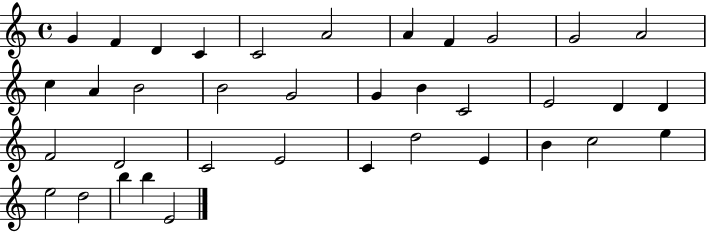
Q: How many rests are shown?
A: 0